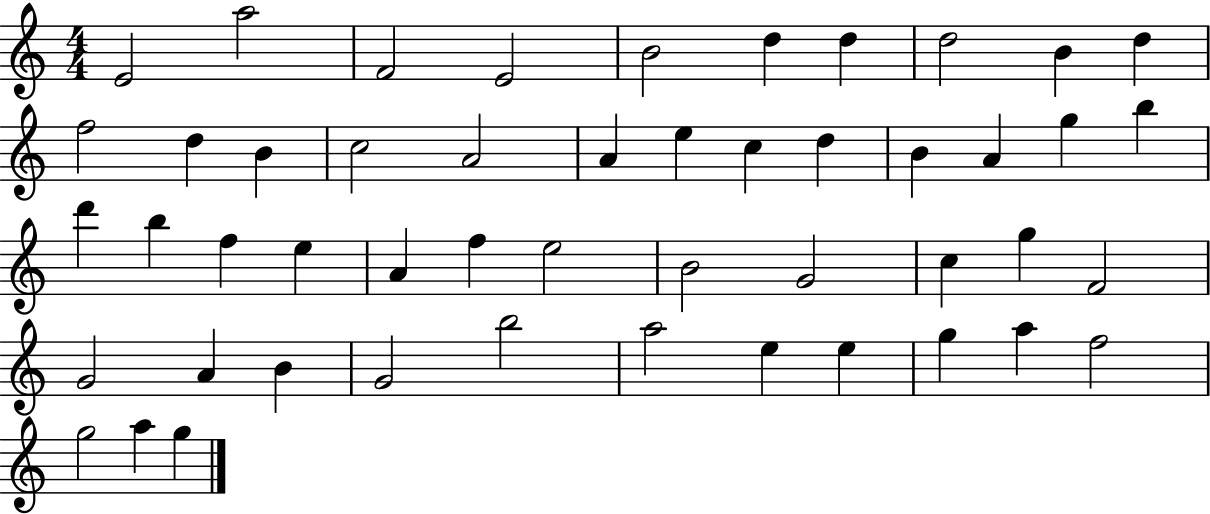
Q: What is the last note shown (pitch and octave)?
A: G5